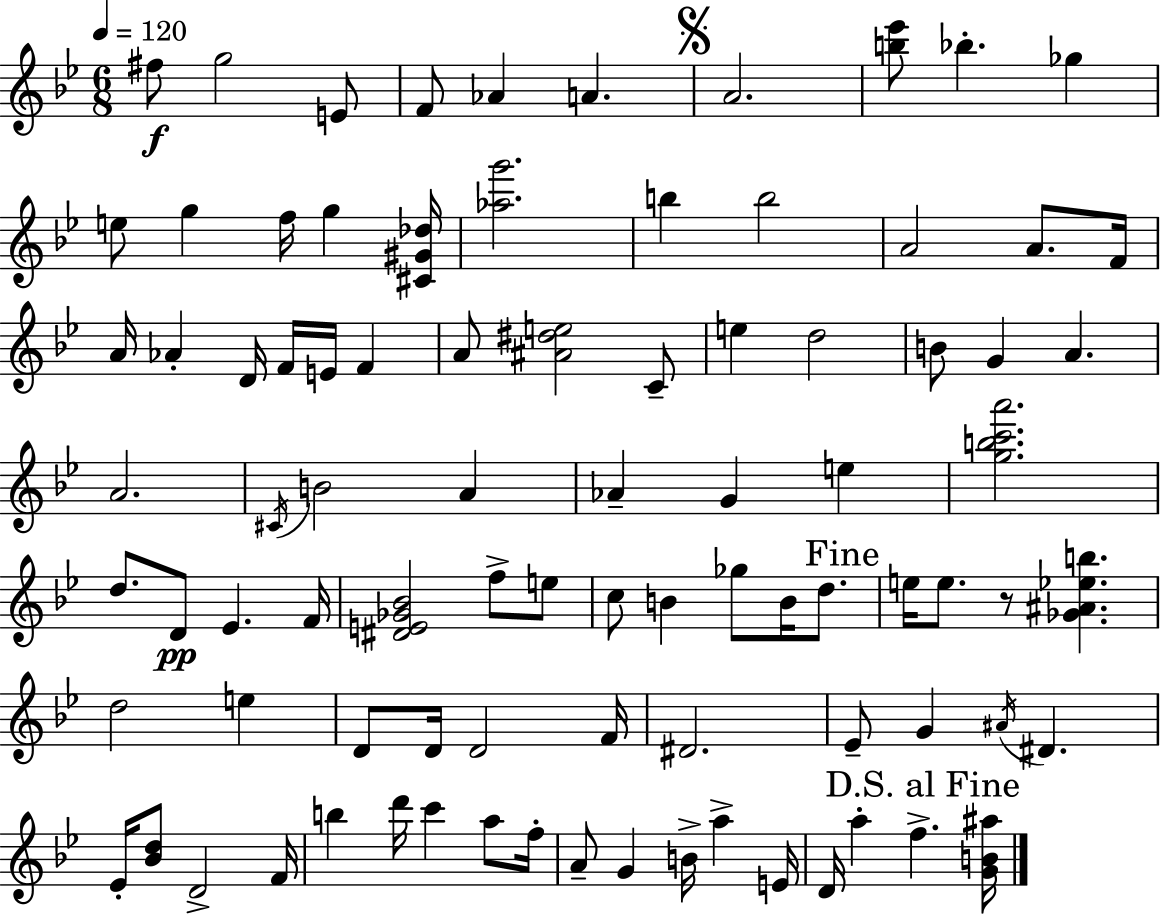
F#5/e G5/h E4/e F4/e Ab4/q A4/q. A4/h. [B5,Eb6]/e Bb5/q. Gb5/q E5/e G5/q F5/s G5/q [C#4,G#4,Db5]/s [Ab5,G6]/h. B5/q B5/h A4/h A4/e. F4/s A4/s Ab4/q D4/s F4/s E4/s F4/q A4/e [A#4,D#5,E5]/h C4/e E5/q D5/h B4/e G4/q A4/q. A4/h. {C#4/s} B4/h A4/q Ab4/q G4/q E5/q [G5,B5,C6,A6]/h. D5/e. D4/e Eb4/q. F4/s [D#4,E4,Gb4,Bb4]/h F5/e E5/e C5/e B4/q Gb5/e B4/s D5/e. E5/s E5/e. R/e [Gb4,A#4,Eb5,B5]/q. D5/h E5/q D4/e D4/s D4/h F4/s D#4/h. Eb4/e G4/q {A#4/s} D#4/q. Eb4/s [Bb4,D5]/e D4/h F4/s B5/q D6/s C6/q A5/e F5/s A4/e G4/q B4/s A5/q E4/s D4/s A5/q F5/q. [G4,B4,A#5]/s